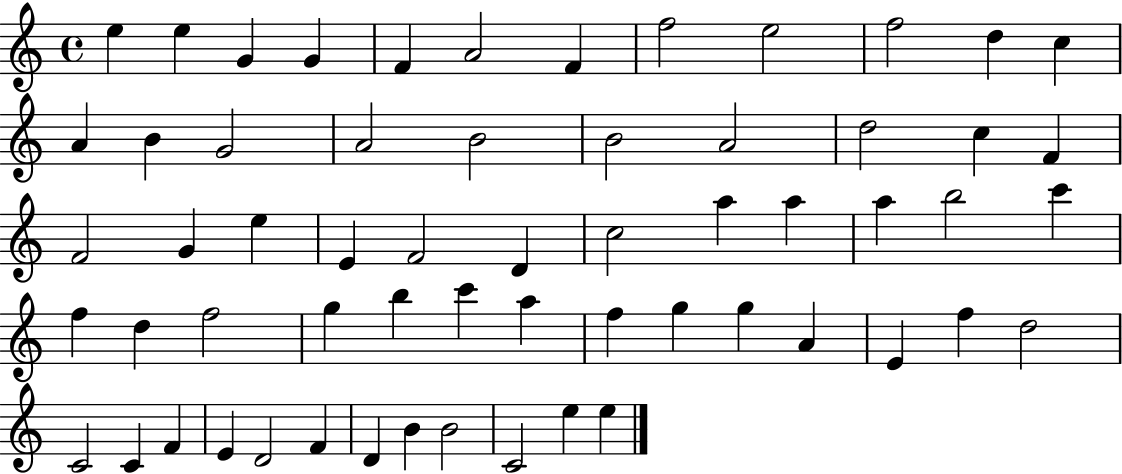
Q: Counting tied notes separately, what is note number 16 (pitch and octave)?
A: A4